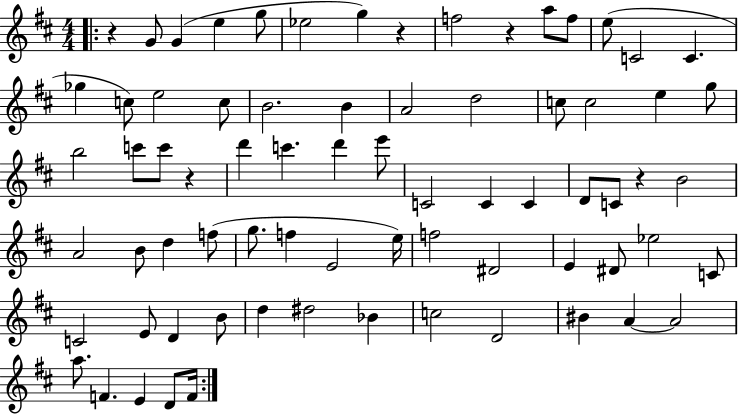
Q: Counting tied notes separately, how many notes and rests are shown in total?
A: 73